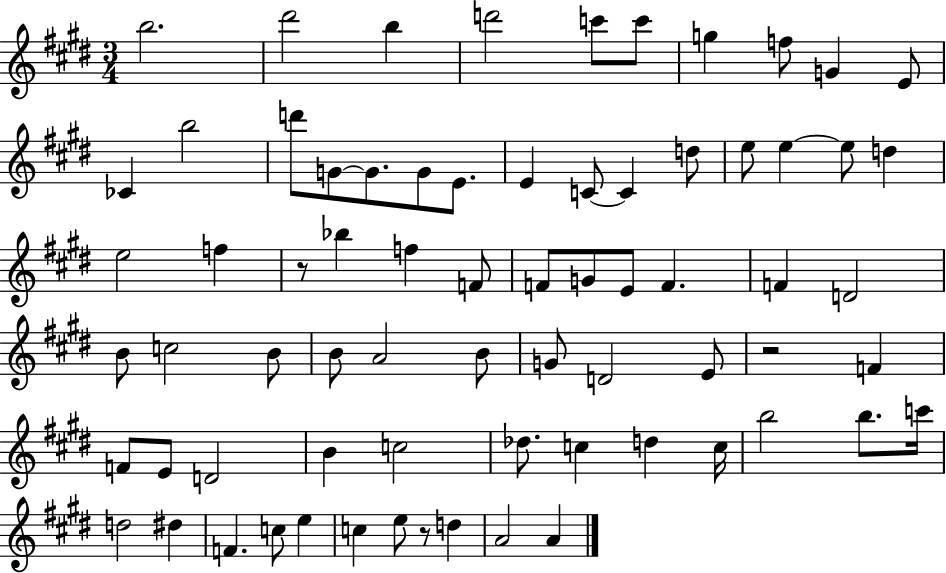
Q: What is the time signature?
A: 3/4